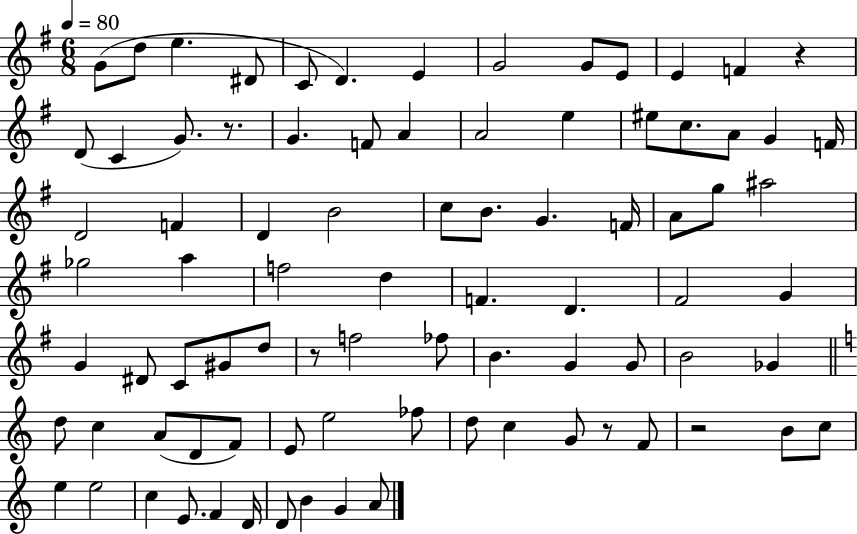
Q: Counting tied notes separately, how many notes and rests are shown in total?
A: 85